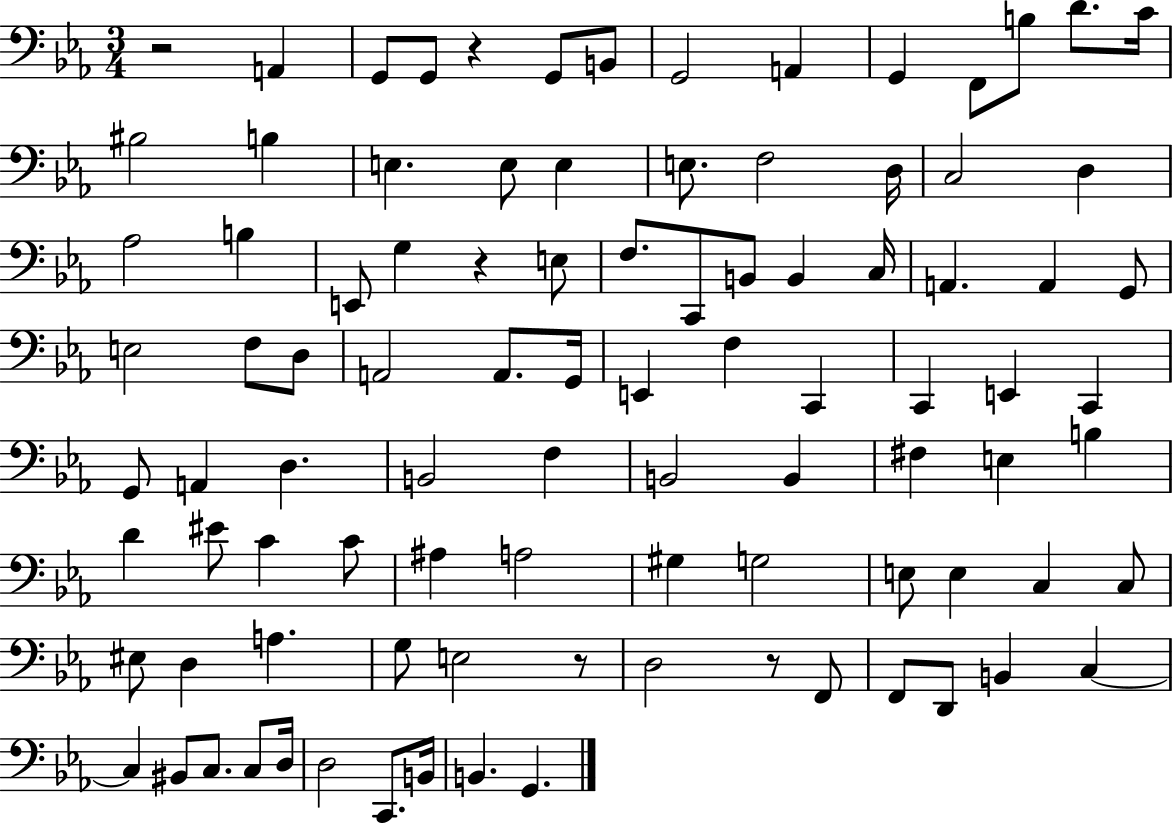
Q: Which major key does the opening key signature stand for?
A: Eb major